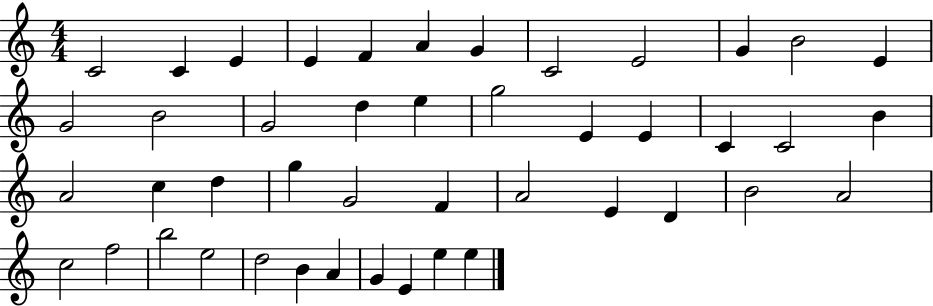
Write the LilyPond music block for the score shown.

{
  \clef treble
  \numericTimeSignature
  \time 4/4
  \key c \major
  c'2 c'4 e'4 | e'4 f'4 a'4 g'4 | c'2 e'2 | g'4 b'2 e'4 | \break g'2 b'2 | g'2 d''4 e''4 | g''2 e'4 e'4 | c'4 c'2 b'4 | \break a'2 c''4 d''4 | g''4 g'2 f'4 | a'2 e'4 d'4 | b'2 a'2 | \break c''2 f''2 | b''2 e''2 | d''2 b'4 a'4 | g'4 e'4 e''4 e''4 | \break \bar "|."
}